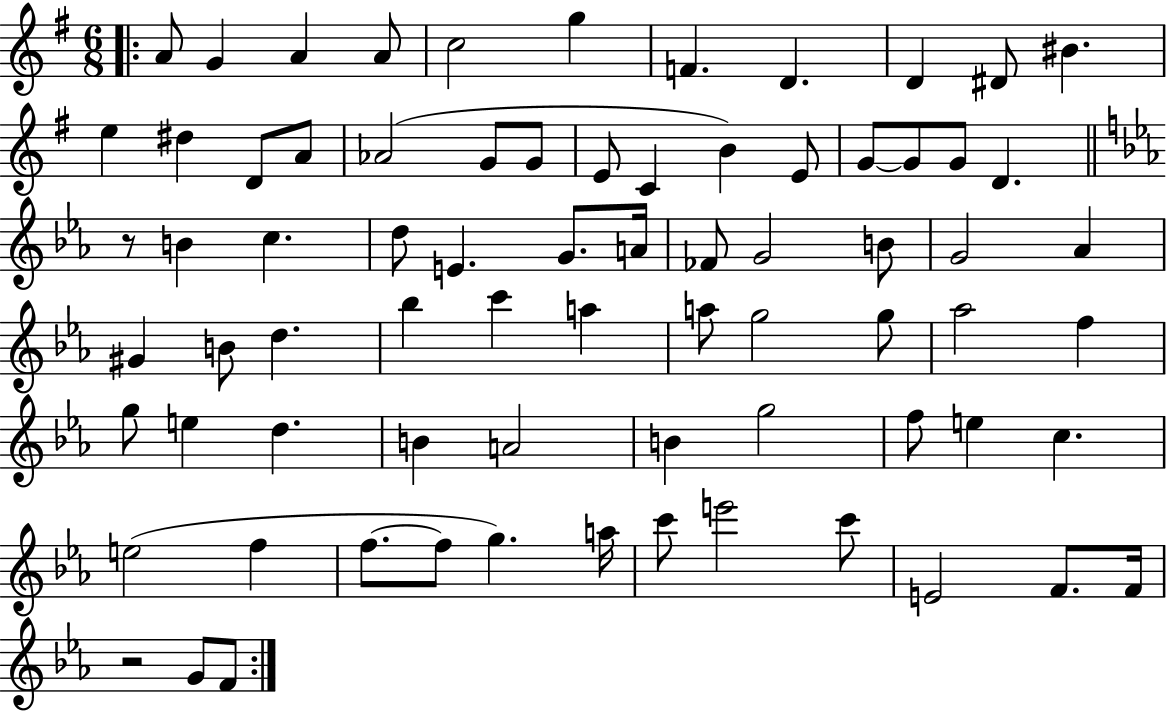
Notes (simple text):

A4/e G4/q A4/q A4/e C5/h G5/q F4/q. D4/q. D4/q D#4/e B#4/q. E5/q D#5/q D4/e A4/e Ab4/h G4/e G4/e E4/e C4/q B4/q E4/e G4/e G4/e G4/e D4/q. R/e B4/q C5/q. D5/e E4/q. G4/e. A4/s Fb4/e G4/h B4/e G4/h Ab4/q G#4/q B4/e D5/q. Bb5/q C6/q A5/q A5/e G5/h G5/e Ab5/h F5/q G5/e E5/q D5/q. B4/q A4/h B4/q G5/h F5/e E5/q C5/q. E5/h F5/q F5/e. F5/e G5/q. A5/s C6/e E6/h C6/e E4/h F4/e. F4/s R/h G4/e F4/e